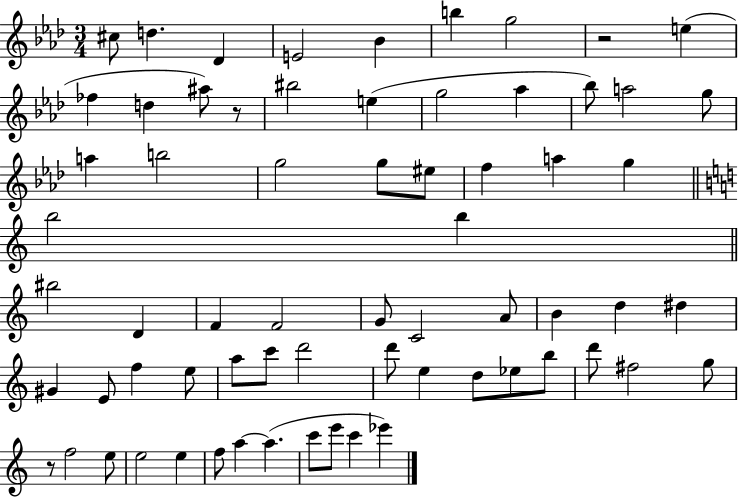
C#5/e D5/q. Db4/q E4/h Bb4/q B5/q G5/h R/h E5/q Fb5/q D5/q A#5/e R/e B#5/h E5/q G5/h Ab5/q Bb5/e A5/h G5/e A5/q B5/h G5/h G5/e E#5/e F5/q A5/q G5/q B5/h B5/q B#5/h D4/q F4/q F4/h G4/e C4/h A4/e B4/q D5/q D#5/q G#4/q E4/e F5/q E5/e A5/e C6/e D6/h D6/e E5/q D5/e Eb5/e B5/e D6/e F#5/h G5/e R/e F5/h E5/e E5/h E5/q F5/e A5/q A5/q. C6/e E6/e C6/q Eb6/q